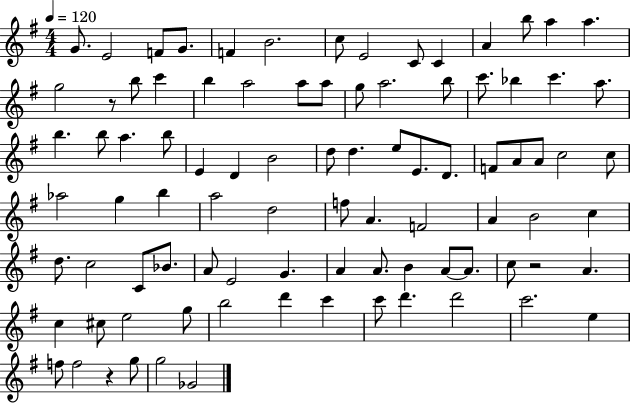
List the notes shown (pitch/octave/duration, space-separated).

G4/e. E4/h F4/e G4/e. F4/q B4/h. C5/e E4/h C4/e C4/q A4/q B5/e A5/q A5/q. G5/h R/e B5/e C6/q B5/q A5/h A5/e A5/e G5/e A5/h. B5/e C6/e. Bb5/q C6/q. A5/e. B5/q. B5/e A5/q. B5/e E4/q D4/q B4/h D5/e D5/q. E5/e E4/e. D4/e. F4/e A4/e A4/e C5/h C5/e Ab5/h G5/q B5/q A5/h D5/h F5/e A4/q. F4/h A4/q B4/h C5/q D5/e. C5/h C4/e Bb4/e. A4/e E4/h G4/q. A4/q A4/e. B4/q A4/e A4/e. C5/e R/h A4/q. C5/q C#5/e E5/h G5/e B5/h D6/q C6/q C6/e D6/q. D6/h C6/h. E5/q F5/e F5/h R/q G5/e G5/h Gb4/h